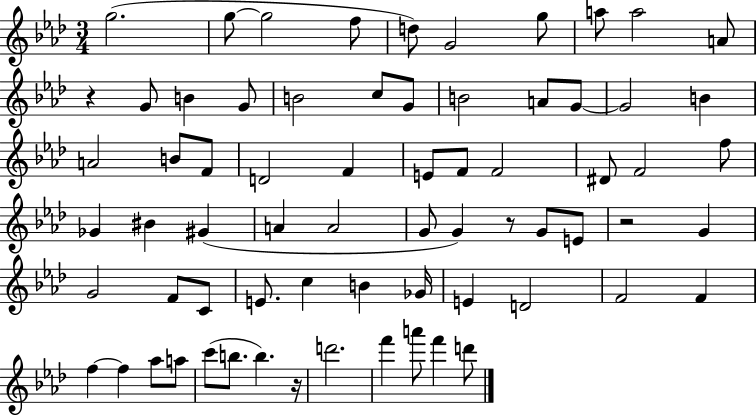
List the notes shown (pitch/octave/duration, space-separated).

G5/h. G5/e G5/h F5/e D5/e G4/h G5/e A5/e A5/h A4/e R/q G4/e B4/q G4/e B4/h C5/e G4/e B4/h A4/e G4/e G4/h B4/q A4/h B4/e F4/e D4/h F4/q E4/e F4/e F4/h D#4/e F4/h F5/e Gb4/q B#4/q G#4/q A4/q A4/h G4/e G4/q R/e G4/e E4/e R/h G4/q G4/h F4/e C4/e E4/e. C5/q B4/q Gb4/s E4/q D4/h F4/h F4/q F5/q F5/q Ab5/e A5/e C6/e B5/e. B5/q. R/s D6/h. F6/q A6/e F6/q D6/e